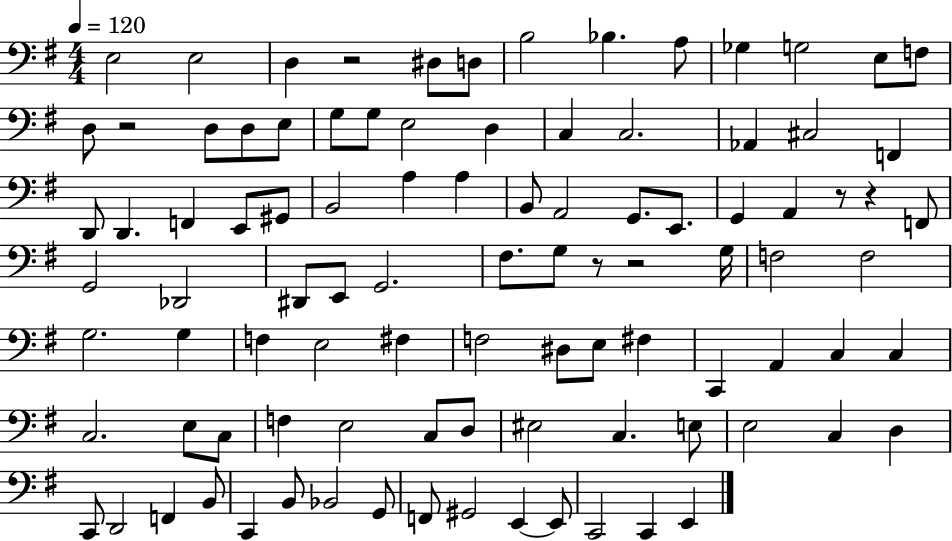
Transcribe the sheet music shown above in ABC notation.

X:1
T:
M:4/4
L:1/8
Q:1/4=120
K:G clef=bass
E,4 E,4 | D,2 z4 ^D, =D, | B,4 _B,3 A, | _G,2 =G,4 E, =F, |
D, z4 D, D, E, | G, G, E,4 D,2 | C,2 C,6 | _A,,2 ^C,4 =F,,2 |
D,, D,,3 =F,,2 E,, ^G,, | B,,4 A,2 A,2 | B,, A,,4 G,,3/2 E,,3/2 | G,,2 A,,2 z z2 =F,, |
G,,4 _D,,4 | ^D,, E,, G,,6 | F,3/2 G, z z4 G,/2 | =F,4 =F,4 |
G,6 G,2 | =F,2 E,4 ^F,2 | =F,4 ^D, E, ^F,2 | C,,2 A,,2 C,2 C,2 |
C,6 E, C, | =F,2 E,4 C, D, | ^E,4 C,3 =E, | E,4 C,2 D,2 |
C,, D,,4 =F,,2 B,, | C,,2 B,, _B,,4 G,, | =F,, ^G,,4 E,,2- E,, | C,,4 C,,2 E,,2 |]